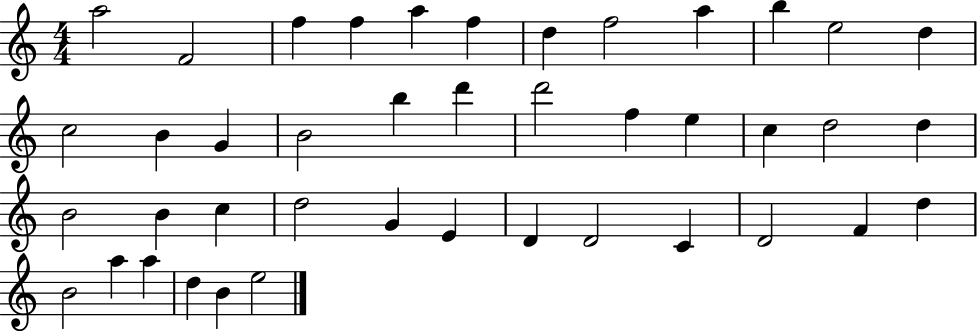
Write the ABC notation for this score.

X:1
T:
M:4/4
L:1/8
K:C
a4 F4 | f2 f2 a2 f2 | d2 f4 a2 | b2 e4 d2 |
c4 B2 G2 | B4 b2 d'2 | d'4 f2 e2 | c2 d4 d2 |
B4 B2 c2 | d4 G2 E2 | D2 D4 C2 | D4 F2 d2 |
B4 a2 a2 | d2 B2 e4 |]